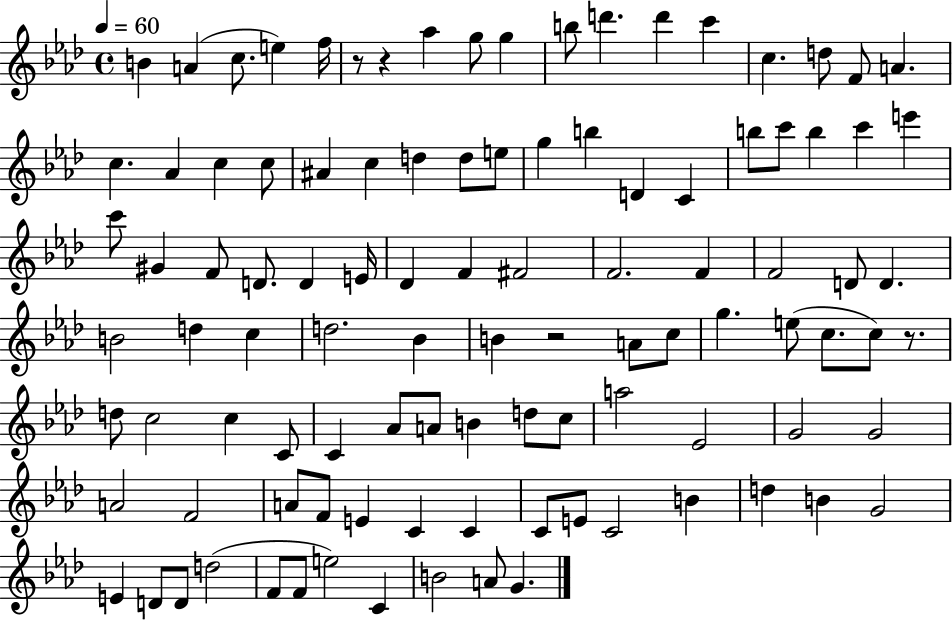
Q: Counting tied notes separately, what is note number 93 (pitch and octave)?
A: F4